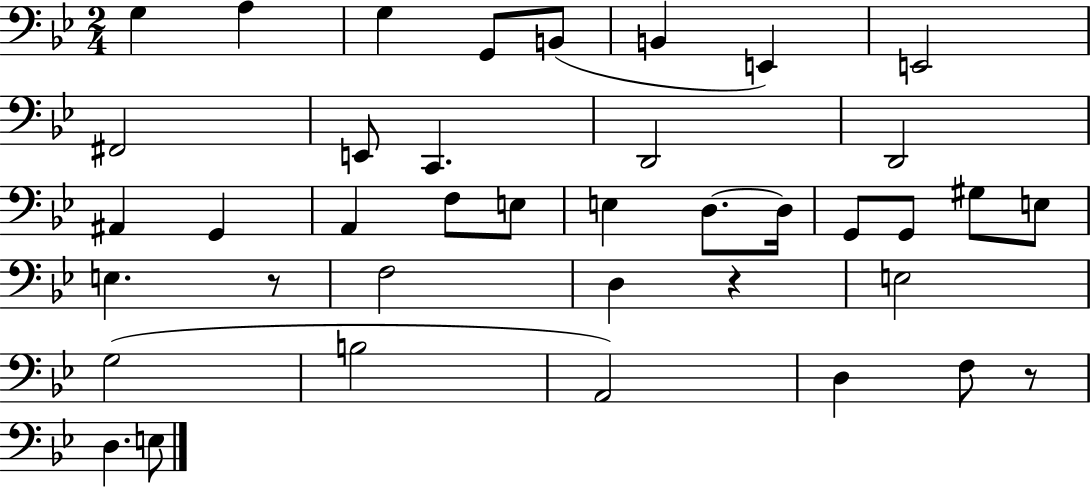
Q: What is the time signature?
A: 2/4